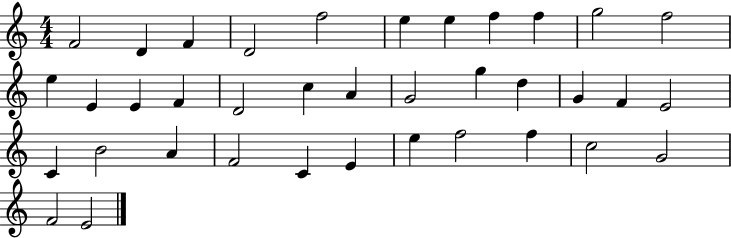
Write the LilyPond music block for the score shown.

{
  \clef treble
  \numericTimeSignature
  \time 4/4
  \key c \major
  f'2 d'4 f'4 | d'2 f''2 | e''4 e''4 f''4 f''4 | g''2 f''2 | \break e''4 e'4 e'4 f'4 | d'2 c''4 a'4 | g'2 g''4 d''4 | g'4 f'4 e'2 | \break c'4 b'2 a'4 | f'2 c'4 e'4 | e''4 f''2 f''4 | c''2 g'2 | \break f'2 e'2 | \bar "|."
}